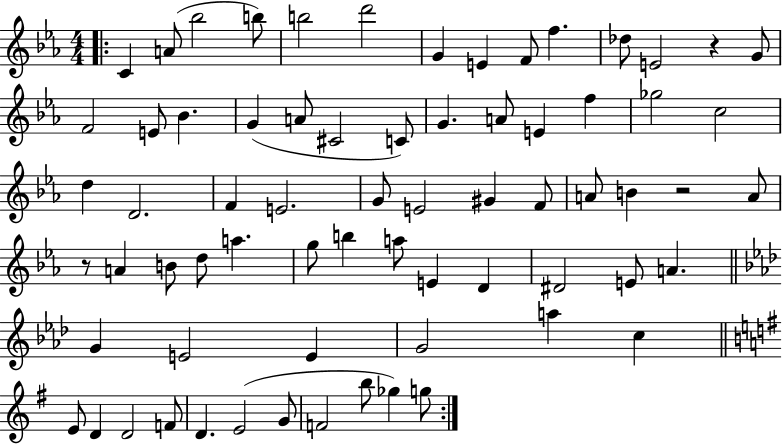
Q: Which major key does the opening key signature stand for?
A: Eb major